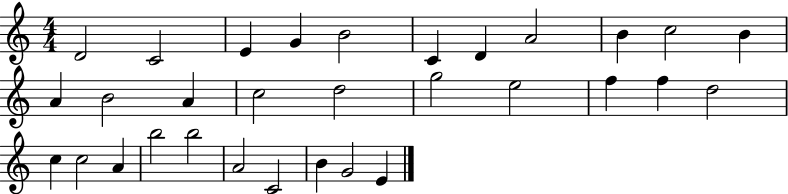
X:1
T:
M:4/4
L:1/8
K:C
D4 C4 | E2 G2 B4 | C2 D2 A4 | B2 c4 B2 |
A2 B4 A2 | c4 d4 | g4 e4 | f2 f2 d4 |
c2 c4 A2 | b4 b4 | A4 C4 | B2 G4 E2 |]